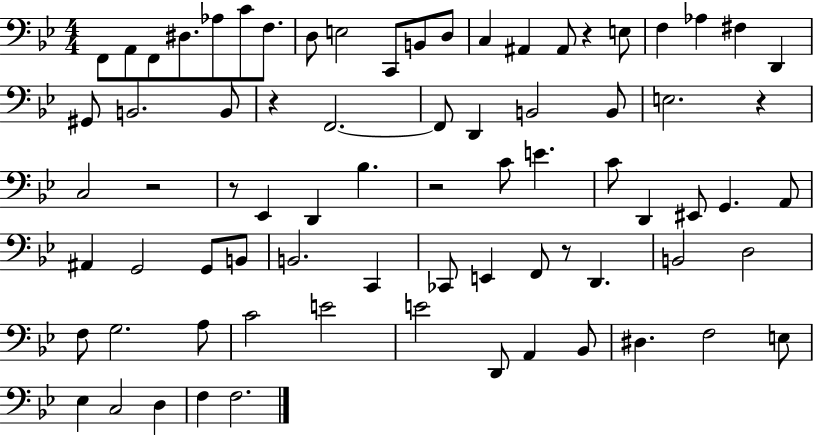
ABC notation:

X:1
T:
M:4/4
L:1/8
K:Bb clef=bass
F,, A,, F,, ^D,3/2 _A, C F,3/2 | D, =E,4 C,, =B,, D, | C,2 ^A,,2 ^A,, z2 =E, | F,2 _A,2 ^F,2 D,,2 |
^G,, =B,,6 =B,, | z2 F,,6- | F,, D,,2 =B,,4 =B,, | =E,6 z2 |
C,4 z4 | z E,,2 D,,2 B,3 | z4 C =E3 | C D,,2 ^E,, G,,3 A,, |
^A,,2 G,,4 G,, =B,, | =B,,6 C,,2 | _C,, =E,,2 F,, z D,,3 | =B,,4 D,4 |
F, G,6 A, | C4 =E4 | =E4 D,, A,,2 B,, | ^D,3 F,4 =E, |
E,2 C,4 D,2 | F,2 F,6 |]